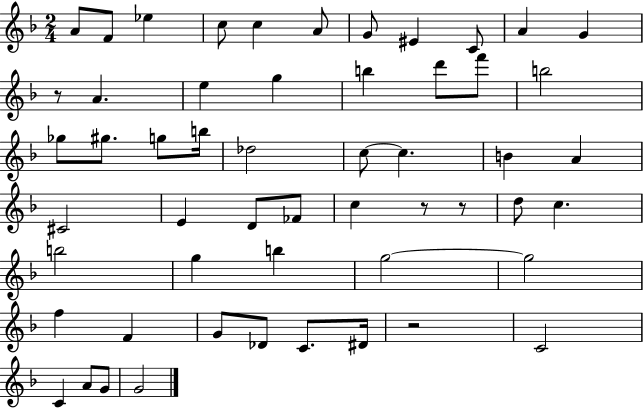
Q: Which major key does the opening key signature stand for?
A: F major